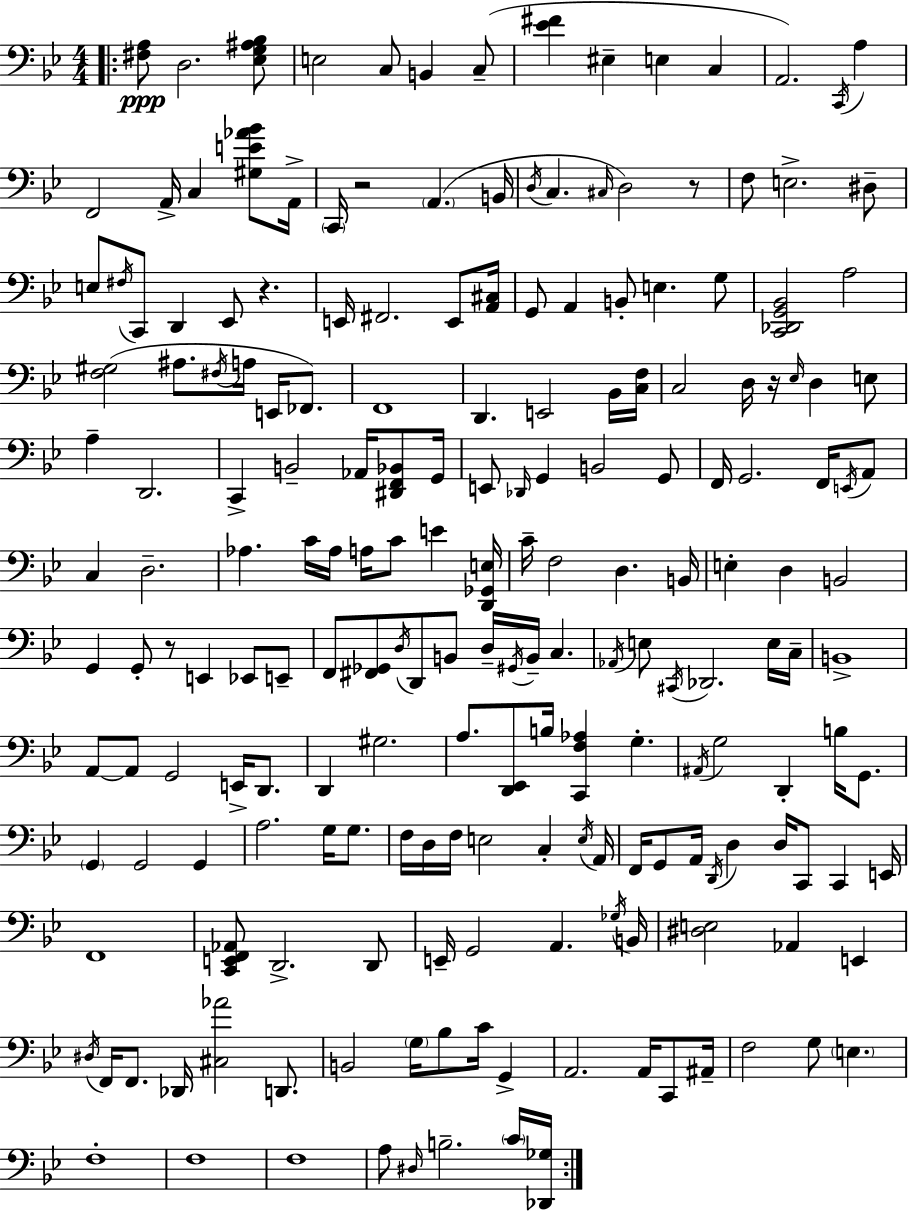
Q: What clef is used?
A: bass